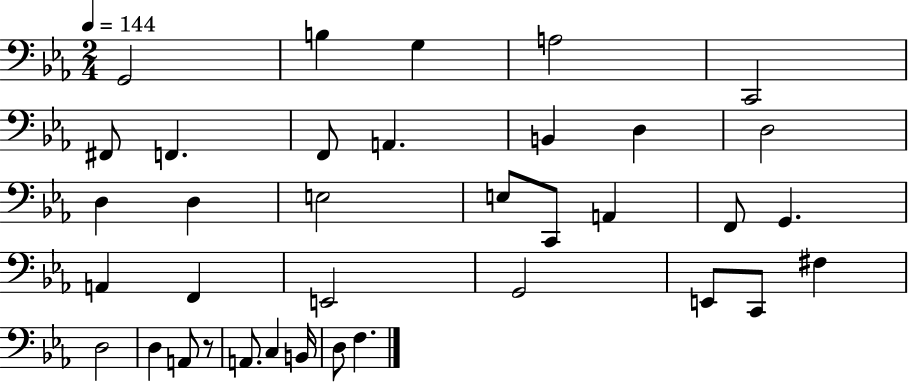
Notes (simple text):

G2/h B3/q G3/q A3/h C2/h F#2/e F2/q. F2/e A2/q. B2/q D3/q D3/h D3/q D3/q E3/h E3/e C2/e A2/q F2/e G2/q. A2/q F2/q E2/h G2/h E2/e C2/e F#3/q D3/h D3/q A2/e R/e A2/e. C3/q B2/s D3/e F3/q.